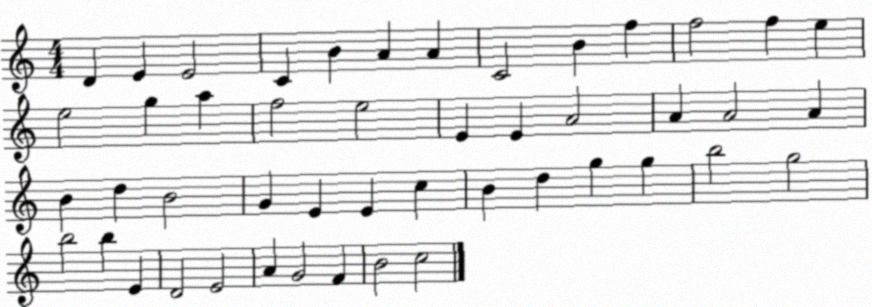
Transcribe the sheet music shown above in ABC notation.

X:1
T:
M:4/4
L:1/8
K:C
D2 E2 E4 | C2 B2 A2 A2 | C4 B2 f2 | f4 f2 e2 |
e4 g2 a2 | f4 e4 | E2 E2 A4 | A2 A4 A2 |
B2 d2 B4 | G2 E2 E2 c2 | B2 d2 g2 g2 | b4 g4 |
b4 b2 E2 | D4 E4 | A2 G4 F2 | B4 c4 |]